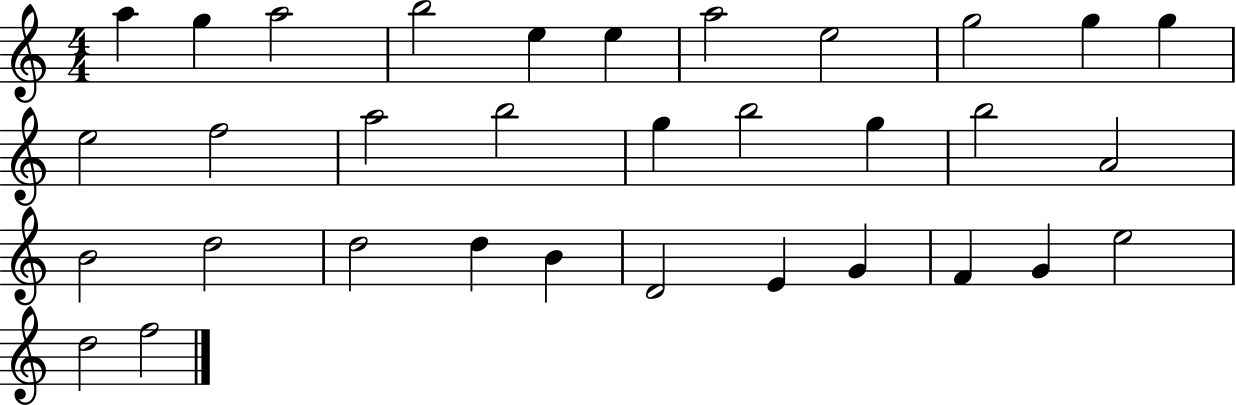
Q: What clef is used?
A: treble